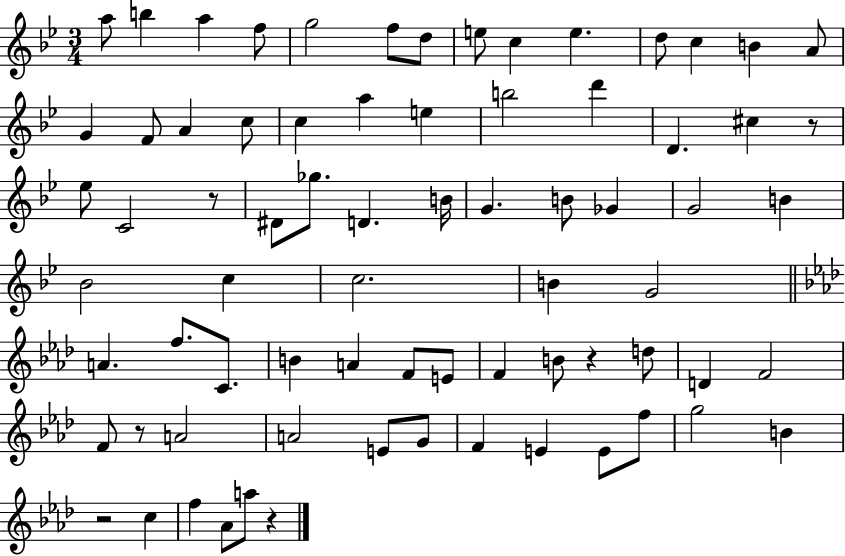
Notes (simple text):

A5/e B5/q A5/q F5/e G5/h F5/e D5/e E5/e C5/q E5/q. D5/e C5/q B4/q A4/e G4/q F4/e A4/q C5/e C5/q A5/q E5/q B5/h D6/q D4/q. C#5/q R/e Eb5/e C4/h R/e D#4/e Gb5/e. D4/q. B4/s G4/q. B4/e Gb4/q G4/h B4/q Bb4/h C5/q C5/h. B4/q G4/h A4/q. F5/e. C4/e. B4/q A4/q F4/e E4/e F4/q B4/e R/q D5/e D4/q F4/h F4/e R/e A4/h A4/h E4/e G4/e F4/q E4/q E4/e F5/e G5/h B4/q R/h C5/q F5/q Ab4/e A5/e R/q